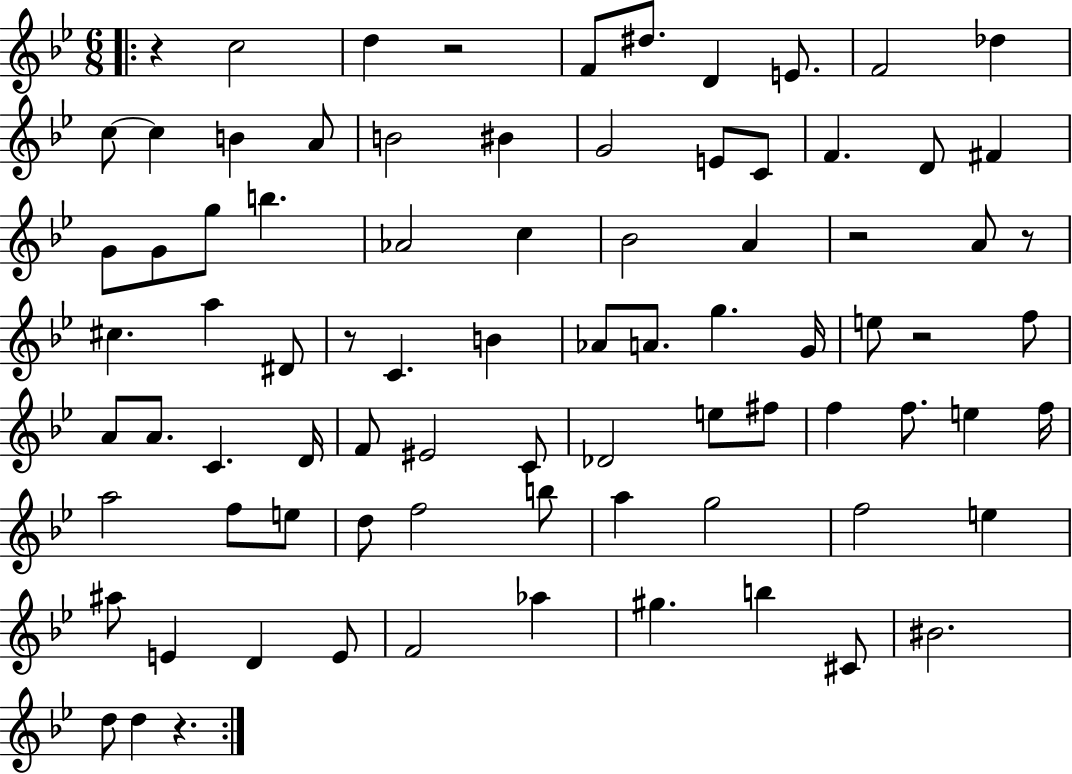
{
  \clef treble
  \numericTimeSignature
  \time 6/8
  \key bes \major
  \repeat volta 2 { \bar ".|:" r4 c''2 | d''4 r2 | f'8 dis''8. d'4 e'8. | f'2 des''4 | \break c''8~ c''4 b'4 a'8 | b'2 bis'4 | g'2 e'8 c'8 | f'4. d'8 fis'4 | \break g'8 g'8 g''8 b''4. | aes'2 c''4 | bes'2 a'4 | r2 a'8 r8 | \break cis''4. a''4 dis'8 | r8 c'4. b'4 | aes'8 a'8. g''4. g'16 | e''8 r2 f''8 | \break a'8 a'8. c'4. d'16 | f'8 eis'2 c'8 | des'2 e''8 fis''8 | f''4 f''8. e''4 f''16 | \break a''2 f''8 e''8 | d''8 f''2 b''8 | a''4 g''2 | f''2 e''4 | \break ais''8 e'4 d'4 e'8 | f'2 aes''4 | gis''4. b''4 cis'8 | bis'2. | \break d''8 d''4 r4. | }
}